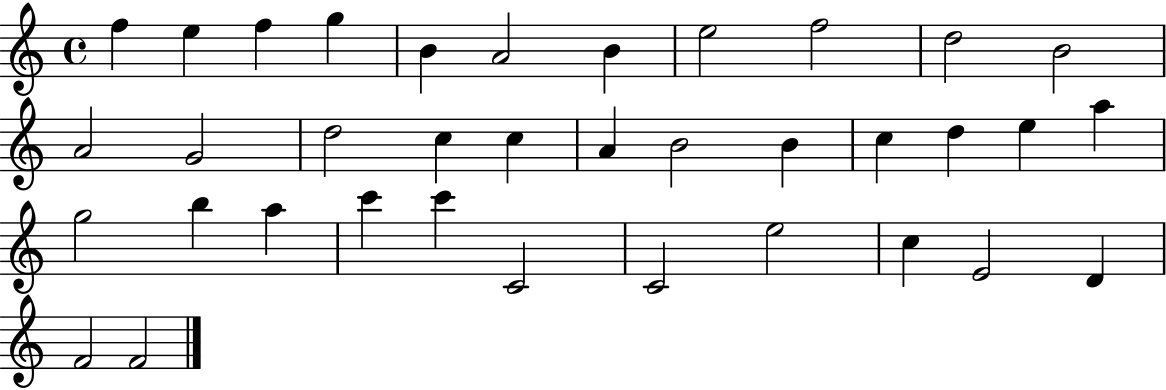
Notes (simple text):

F5/q E5/q F5/q G5/q B4/q A4/h B4/q E5/h F5/h D5/h B4/h A4/h G4/h D5/h C5/q C5/q A4/q B4/h B4/q C5/q D5/q E5/q A5/q G5/h B5/q A5/q C6/q C6/q C4/h C4/h E5/h C5/q E4/h D4/q F4/h F4/h